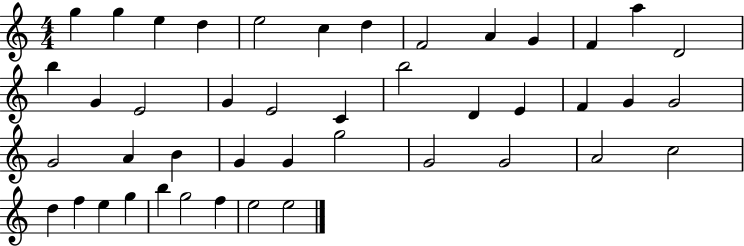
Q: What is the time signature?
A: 4/4